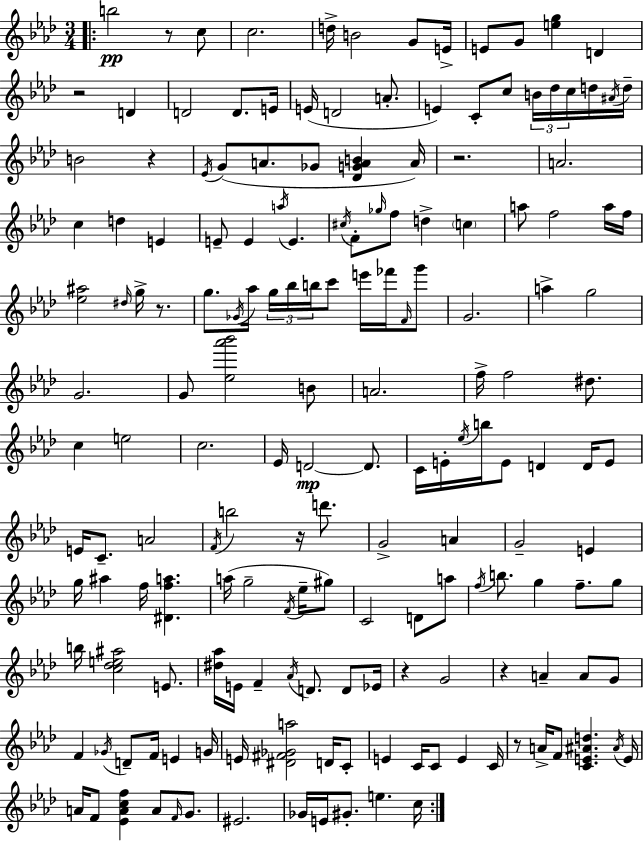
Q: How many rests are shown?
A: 9